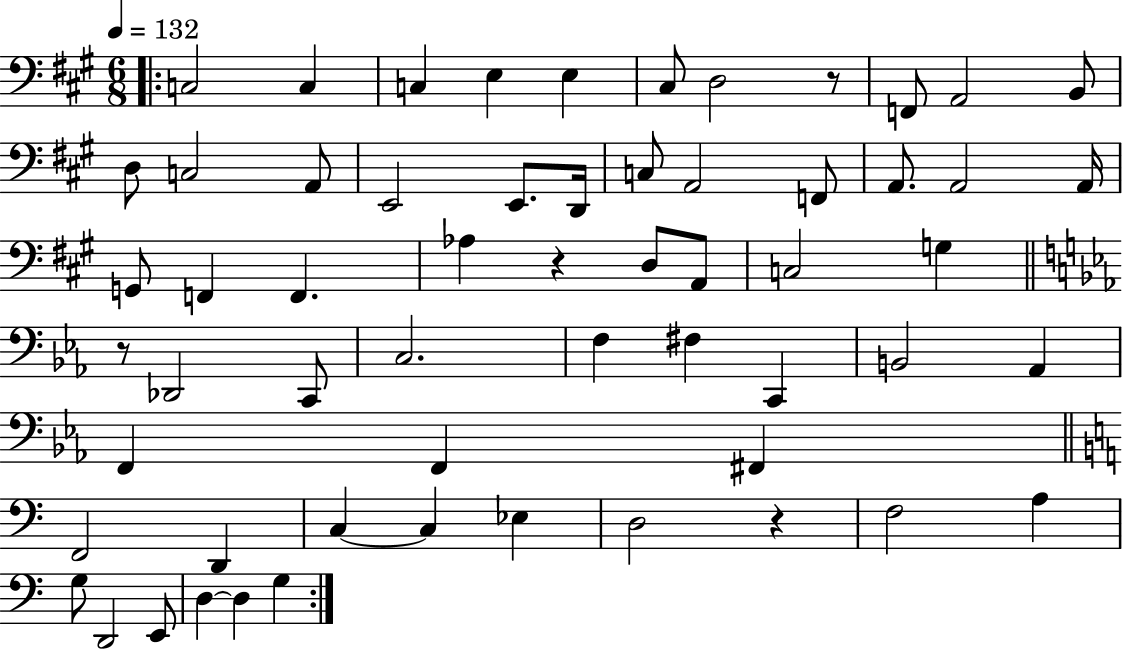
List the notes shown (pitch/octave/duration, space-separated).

C3/h C3/q C3/q E3/q E3/q C#3/e D3/h R/e F2/e A2/h B2/e D3/e C3/h A2/e E2/h E2/e. D2/s C3/e A2/h F2/e A2/e. A2/h A2/s G2/e F2/q F2/q. Ab3/q R/q D3/e A2/e C3/h G3/q R/e Db2/h C2/e C3/h. F3/q F#3/q C2/q B2/h Ab2/q F2/q F2/q F#2/q F2/h D2/q C3/q C3/q Eb3/q D3/h R/q F3/h A3/q G3/e D2/h E2/e D3/q D3/q G3/q